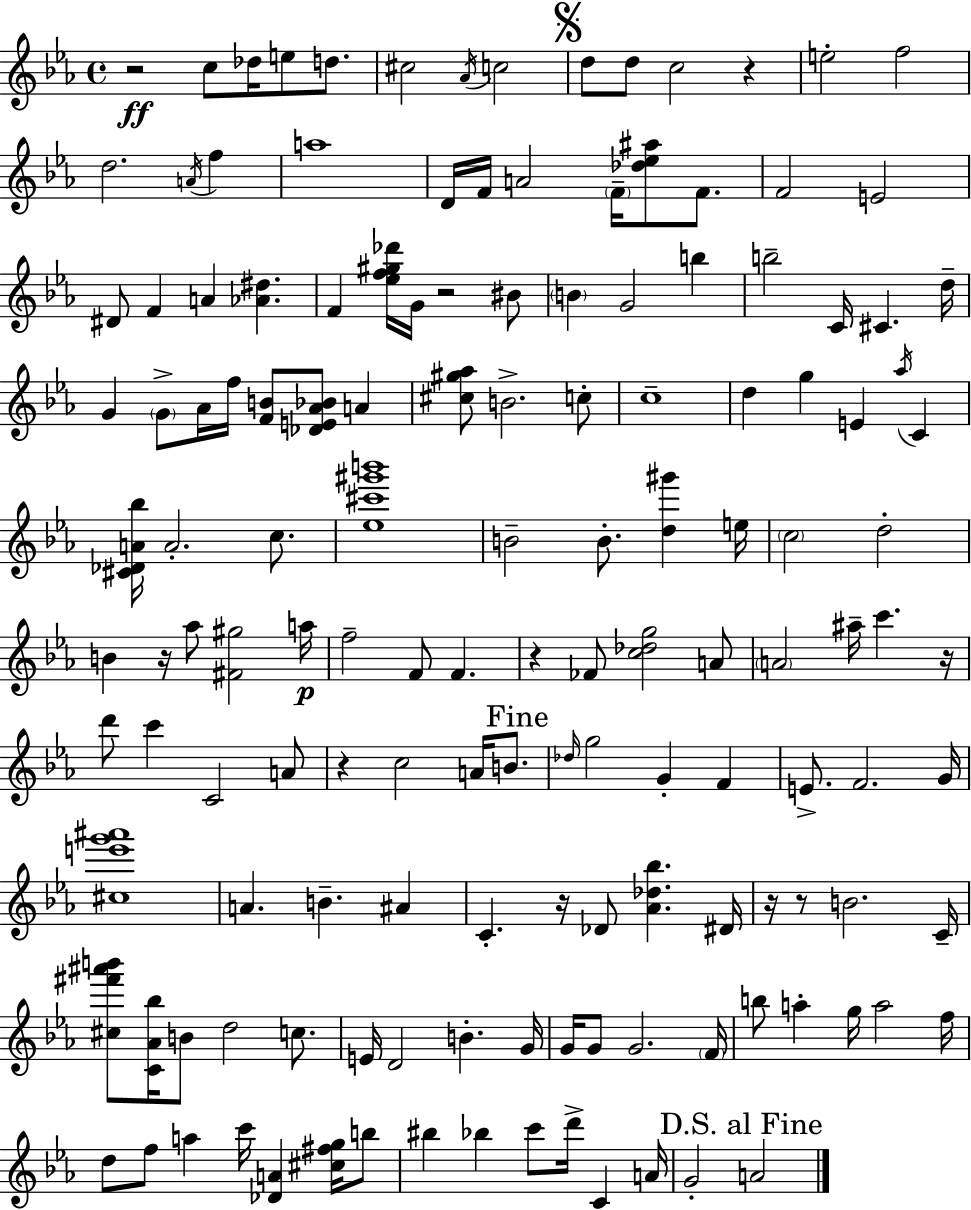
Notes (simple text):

R/h C5/e Db5/s E5/e D5/e. C#5/h {Ab4/s} C5/h D5/e D5/e C5/h R/q E5/h F5/h D5/h. {A4/s} F5/q A5/w D4/s F4/s A4/h F4/s [Db5,Eb5,A#5]/e F4/e. F4/h E4/h D#4/e F4/q A4/q [Ab4,D#5]/q. F4/q [Eb5,F5,G#5,Db6]/s G4/s R/h B#4/e B4/q G4/h B5/q B5/h C4/s C#4/q. D5/s G4/q G4/e Ab4/s F5/s [F4,B4]/e [Db4,E4,Ab4,Bb4]/e A4/q [C#5,G#5,Ab5]/e B4/h. C5/e C5/w D5/q G5/q E4/q {Ab5/s} C4/q [C#4,Db4,A4,Bb5]/s A4/h. C5/e. [Eb5,C#6,G#6,B6]/w B4/h B4/e. [D5,G#6]/q E5/s C5/h D5/h B4/q R/s Ab5/e [F#4,G#5]/h A5/s F5/h F4/e F4/q. R/q Fb4/e [C5,Db5,G5]/h A4/e A4/h A#5/s C6/q. R/s D6/e C6/q C4/h A4/e R/q C5/h A4/s B4/e. {Db5/s} G5/h G4/q F4/q E4/e. F4/h. G4/s [C#5,E6,G6,A#6]/w A4/q. B4/q. A#4/q C4/q. R/s Db4/e [Ab4,Db5,Bb5]/q. D#4/s R/s R/e B4/h. C4/s [C#5,F#6,A#6,B6]/e [C4,Ab4,Bb5]/s B4/e D5/h C5/e. E4/s D4/h B4/q. G4/s G4/s G4/e G4/h. F4/s B5/e A5/q G5/s A5/h F5/s D5/e F5/e A5/q C6/s [Db4,A4]/q [C#5,F#5,G5]/s B5/e B#5/q Bb5/q C6/e D6/s C4/q A4/s G4/h A4/h